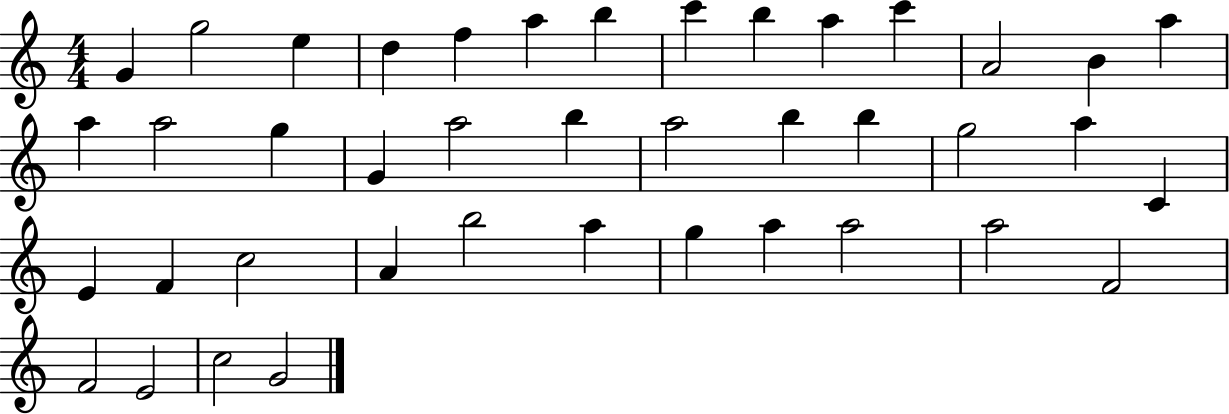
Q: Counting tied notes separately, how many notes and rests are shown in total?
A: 41